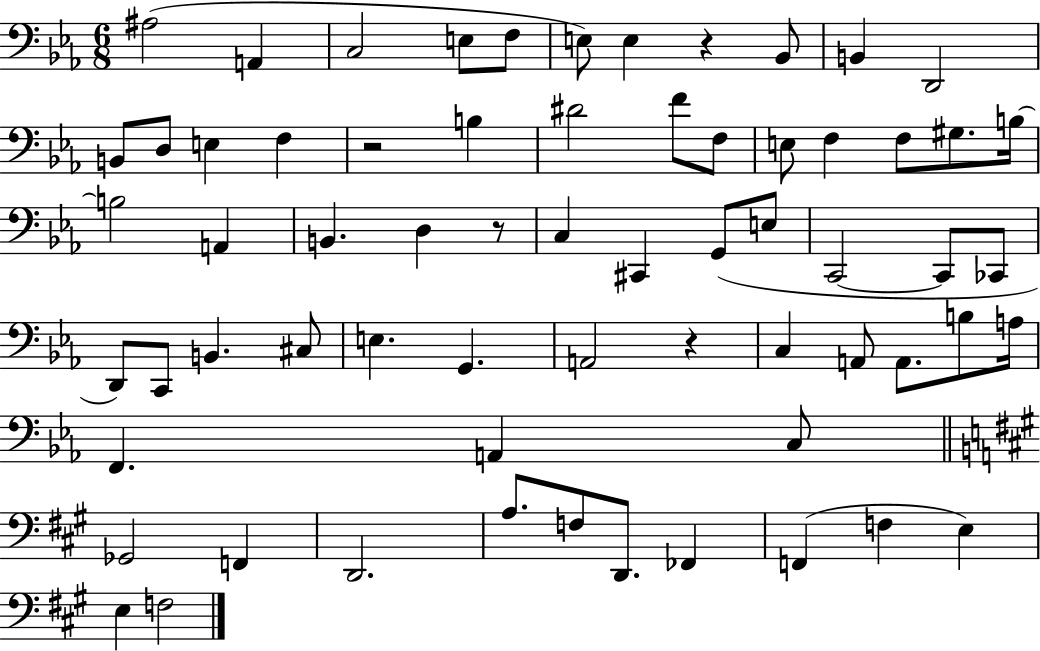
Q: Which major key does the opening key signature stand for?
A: Eb major